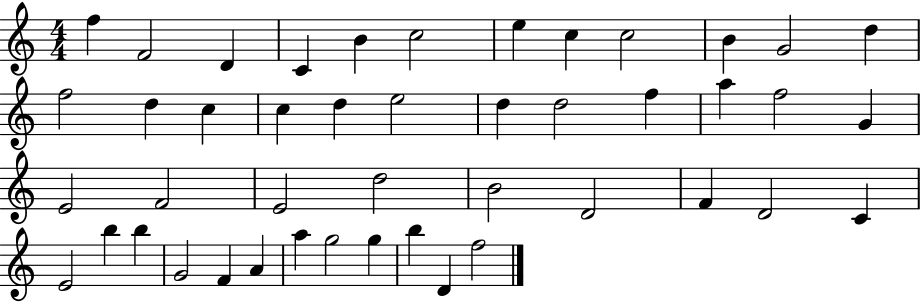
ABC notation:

X:1
T:
M:4/4
L:1/8
K:C
f2 F4 D2 | C2 B2 c4 | e2 c2 c4 | B2 G4 d2 |
f4 d2 c2 | c2 d2 e4 | d2 d4 f2 | a2 f4 G2 |
E4 F4 | E4 d4 | B4 D4 | F2 D4 C2 |
E4 b2 b2 | G4 F2 A2 | a2 g4 g2 | b2 D2 f4 |]